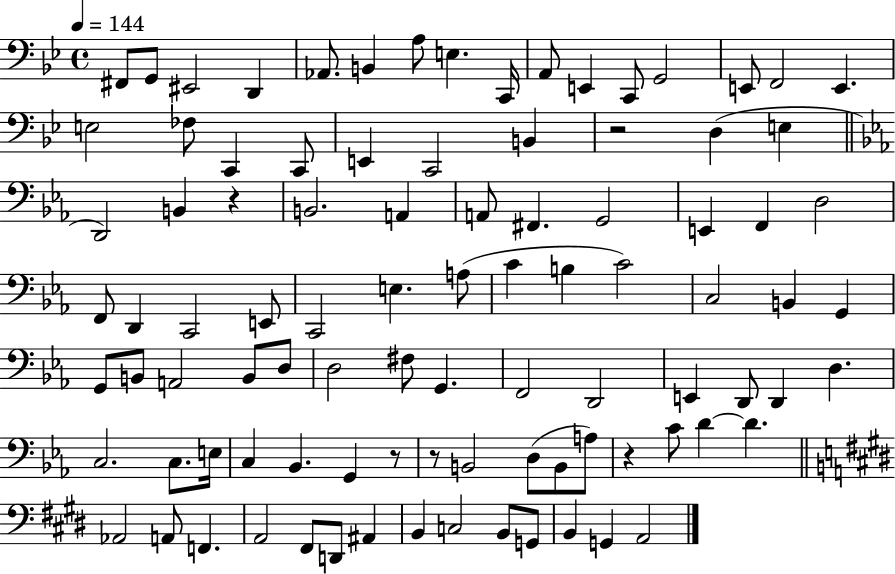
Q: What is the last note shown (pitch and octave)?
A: A2